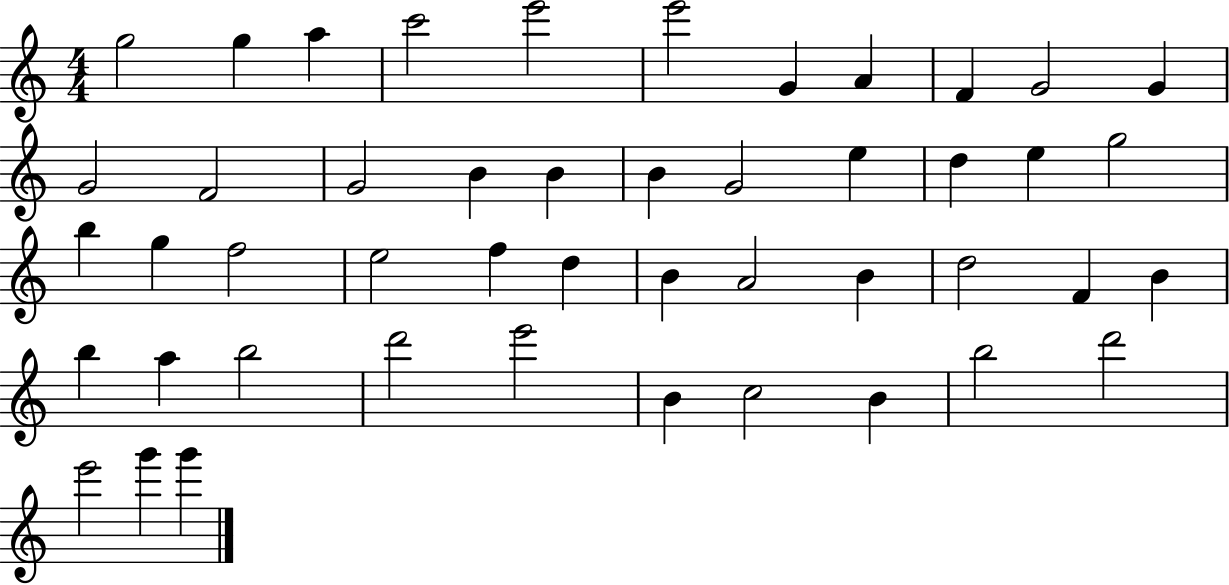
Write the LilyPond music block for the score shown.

{
  \clef treble
  \numericTimeSignature
  \time 4/4
  \key c \major
  g''2 g''4 a''4 | c'''2 e'''2 | e'''2 g'4 a'4 | f'4 g'2 g'4 | \break g'2 f'2 | g'2 b'4 b'4 | b'4 g'2 e''4 | d''4 e''4 g''2 | \break b''4 g''4 f''2 | e''2 f''4 d''4 | b'4 a'2 b'4 | d''2 f'4 b'4 | \break b''4 a''4 b''2 | d'''2 e'''2 | b'4 c''2 b'4 | b''2 d'''2 | \break e'''2 g'''4 g'''4 | \bar "|."
}